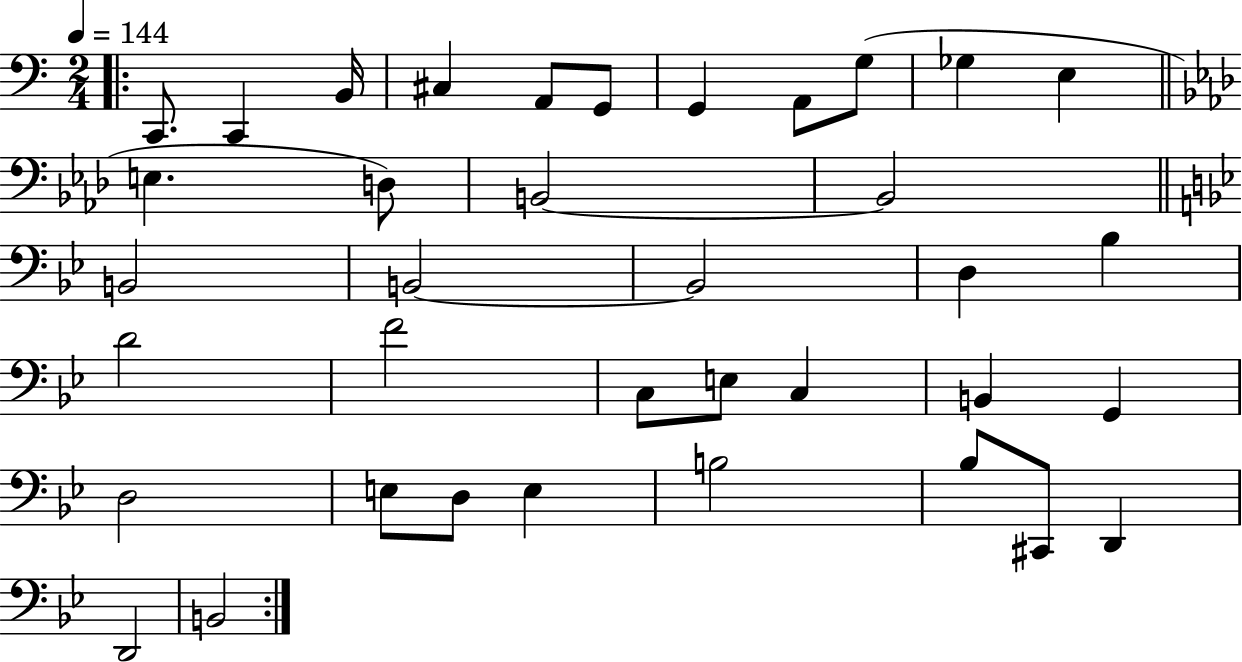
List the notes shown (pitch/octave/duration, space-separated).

C2/e. C2/q B2/s C#3/q A2/e G2/e G2/q A2/e G3/e Gb3/q E3/q E3/q. D3/e B2/h B2/h B2/h B2/h B2/h D3/q Bb3/q D4/h F4/h C3/e E3/e C3/q B2/q G2/q D3/h E3/e D3/e E3/q B3/h Bb3/e C#2/e D2/q D2/h B2/h